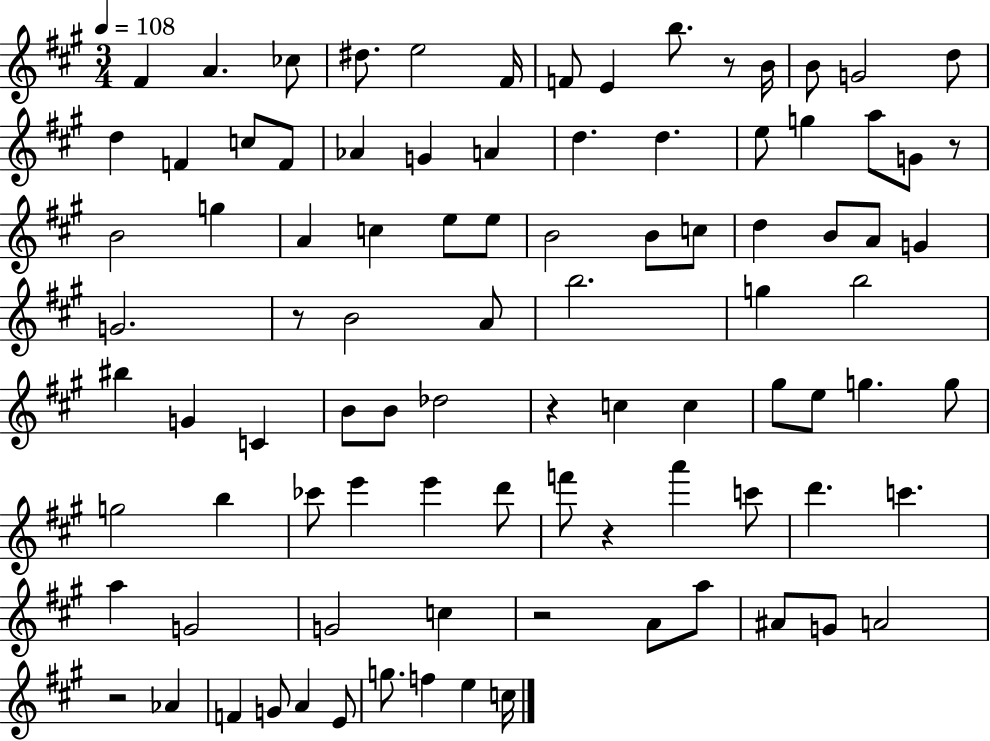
{
  \clef treble
  \numericTimeSignature
  \time 3/4
  \key a \major
  \tempo 4 = 108
  fis'4 a'4. ces''8 | dis''8. e''2 fis'16 | f'8 e'4 b''8. r8 b'16 | b'8 g'2 d''8 | \break d''4 f'4 c''8 f'8 | aes'4 g'4 a'4 | d''4. d''4. | e''8 g''4 a''8 g'8 r8 | \break b'2 g''4 | a'4 c''4 e''8 e''8 | b'2 b'8 c''8 | d''4 b'8 a'8 g'4 | \break g'2. | r8 b'2 a'8 | b''2. | g''4 b''2 | \break bis''4 g'4 c'4 | b'8 b'8 des''2 | r4 c''4 c''4 | gis''8 e''8 g''4. g''8 | \break g''2 b''4 | ces'''8 e'''4 e'''4 d'''8 | f'''8 r4 a'''4 c'''8 | d'''4. c'''4. | \break a''4 g'2 | g'2 c''4 | r2 a'8 a''8 | ais'8 g'8 a'2 | \break r2 aes'4 | f'4 g'8 a'4 e'8 | g''8. f''4 e''4 c''16 | \bar "|."
}